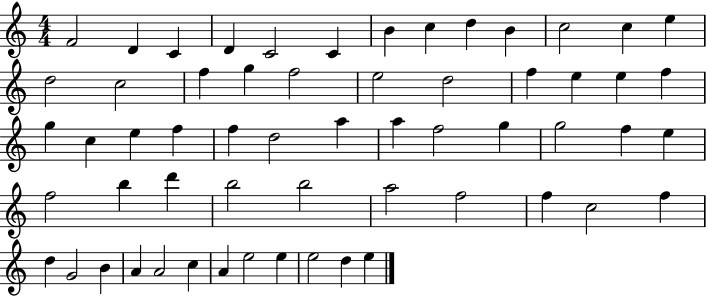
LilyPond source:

{
  \clef treble
  \numericTimeSignature
  \time 4/4
  \key c \major
  f'2 d'4 c'4 | d'4 c'2 c'4 | b'4 c''4 d''4 b'4 | c''2 c''4 e''4 | \break d''2 c''2 | f''4 g''4 f''2 | e''2 d''2 | f''4 e''4 e''4 f''4 | \break g''4 c''4 e''4 f''4 | f''4 d''2 a''4 | a''4 f''2 g''4 | g''2 f''4 e''4 | \break f''2 b''4 d'''4 | b''2 b''2 | a''2 f''2 | f''4 c''2 f''4 | \break d''4 g'2 b'4 | a'4 a'2 c''4 | a'4 e''2 e''4 | e''2 d''4 e''4 | \break \bar "|."
}